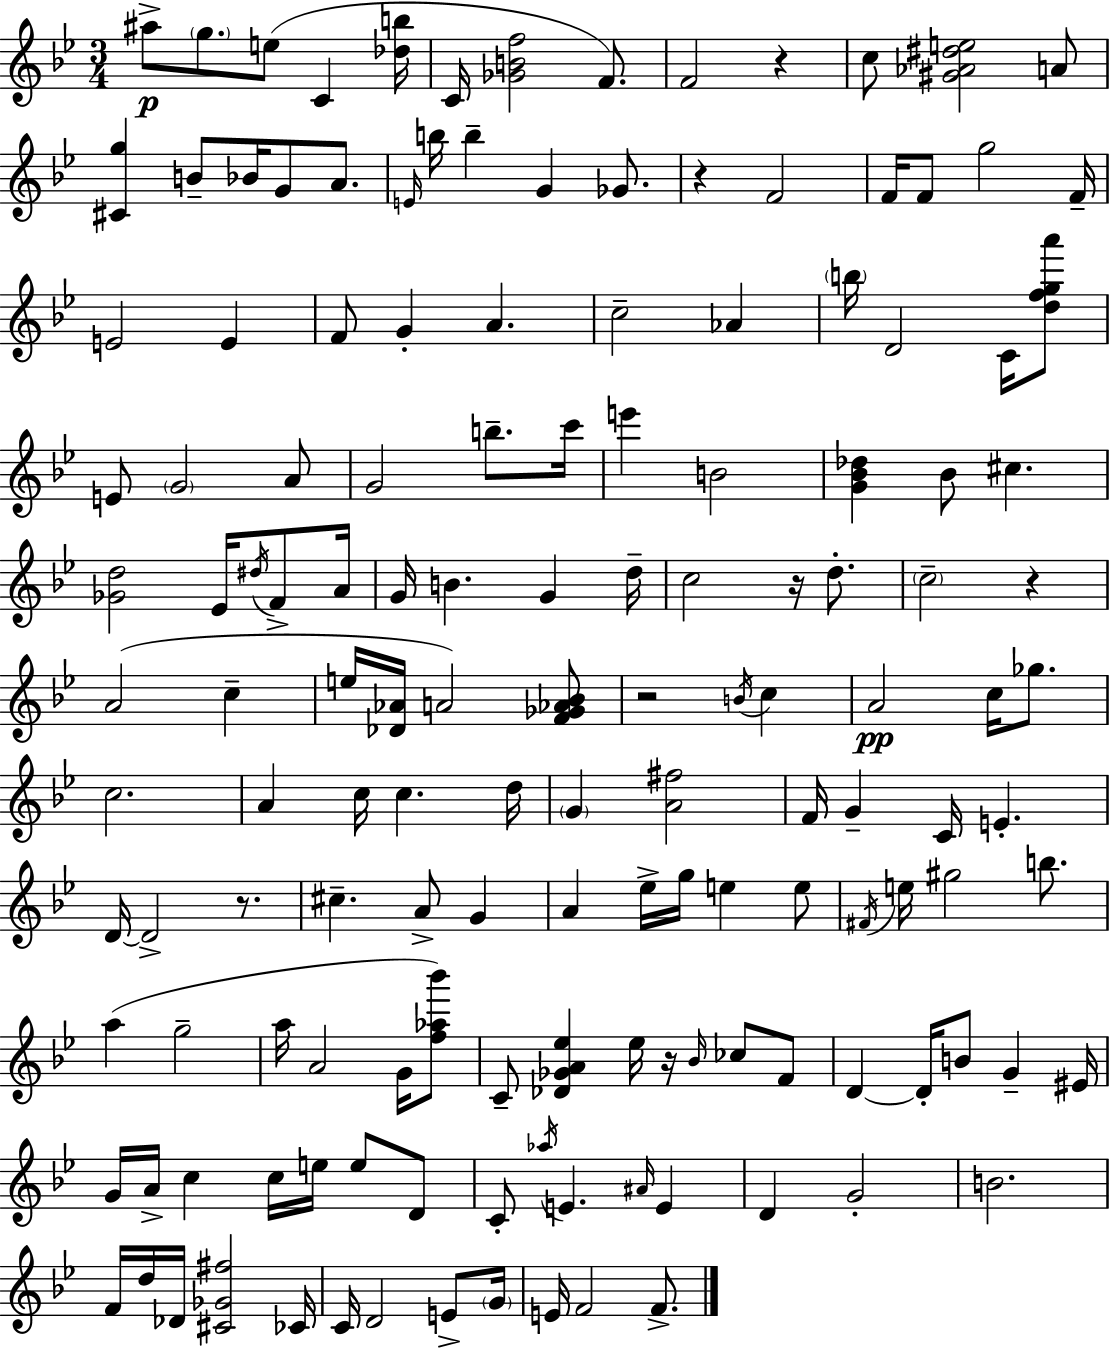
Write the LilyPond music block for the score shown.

{
  \clef treble
  \numericTimeSignature
  \time 3/4
  \key g \minor
  ais''8->\p \parenthesize g''8. e''8( c'4 <des'' b''>16 | c'16 <ges' b' f''>2 f'8.) | f'2 r4 | c''8 <gis' aes' dis'' e''>2 a'8 | \break <cis' g''>4 b'8-- bes'16 g'8 a'8. | \grace { e'16 } b''16 b''4-- g'4 ges'8. | r4 f'2 | f'16 f'8 g''2 f'16-- | \break e'2 e'4 | f'8 g'4-. a'4. | c''2-- aes'4 | \parenthesize b''16 d'2 c'16 <d'' f'' g'' a'''>8 | \break e'8 \parenthesize g'2 a'8 | g'2 b''8.-- c'''16 | e'''4 b'2 | <g' bes' des''>4 bes'8 cis''4. | \break <ges' d''>2 ees'16 \acciaccatura { dis''16 } f'8-> a'16 | g'16 b'4. g'4 d''16-- | c''2 r16 d''8.-. | \parenthesize c''2-- r4 | \break a'2( c''4-- | e''16 <des' aes'>16 a'2) <f' ges' aes' bes'>8 | r2 \acciaccatura { b'16 } c''4 | a'2\pp c''16 ges''8. | \break c''2. | a'4 c''16 c''4. d''16 | \parenthesize g'4 <a' fis''>2 | f'16 g'4-- c'16 e'4.-. | \break d'16~ d'2-> r8. | cis''4.-- a'8-> g'4 | a'4 ees''16-> g''16 e''4 e''8 | \acciaccatura { fis'16 } e''16 gis''2 b''8. | \break a''4( g''2-- | a''16 a'2 g'16 <f'' aes'' bes'''>8) | c'8-- <des' ges' a' ees''>4 ees''16 r16 \grace { bes'16 } ces''8 f'8 | d'4~ d'16-. b'8 g'4-- eis'16 | \break g'16 a'16-> c''4 c''16 e''16 e''8 d'8 | c'8-. \acciaccatura { aes''16 } e'4. \grace { ais'16 } e'4 | d'4 g'2-. | b'2. | \break f'16 d''16 des'16 <cis' ges' fis''>2 ces'16 | c'16 d'2 e'8-> \parenthesize g'16 | e'16 f'2 f'8.-> | \bar "|."
}